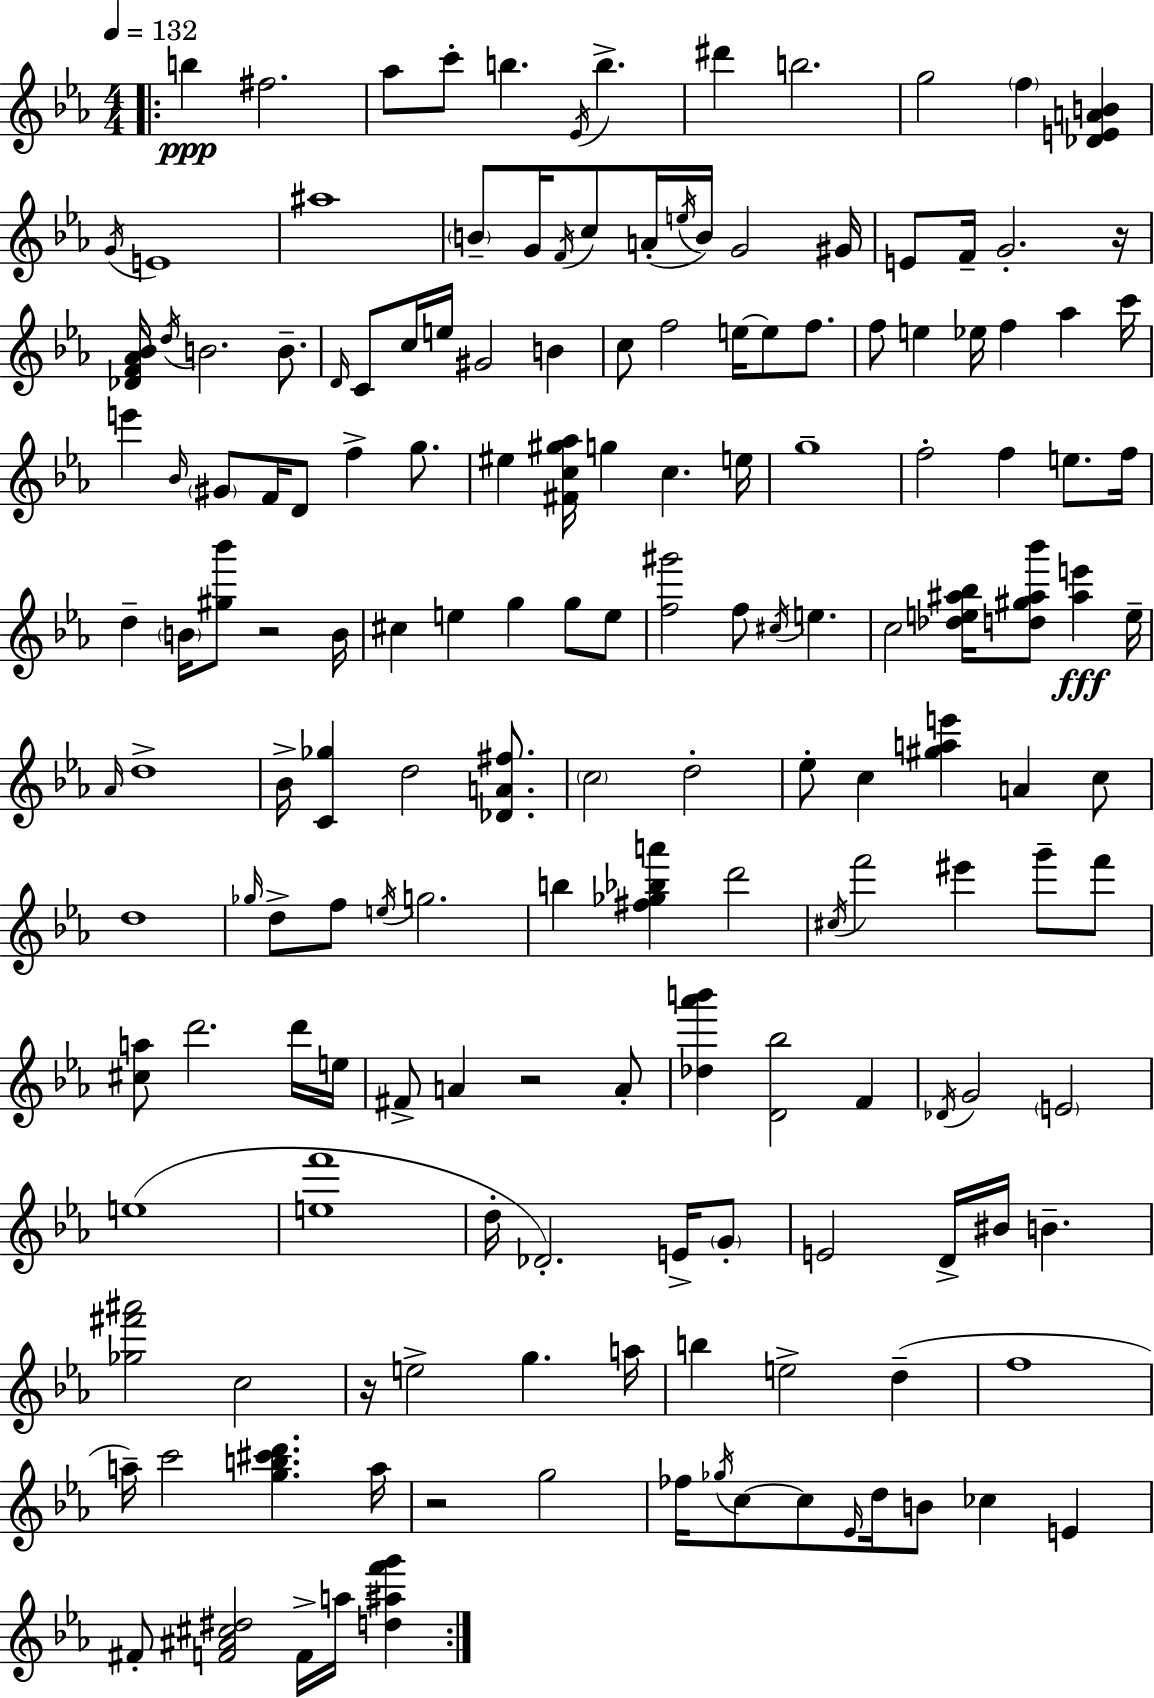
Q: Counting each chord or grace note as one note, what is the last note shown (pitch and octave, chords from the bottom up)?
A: [D5,A#5,F6,G6]